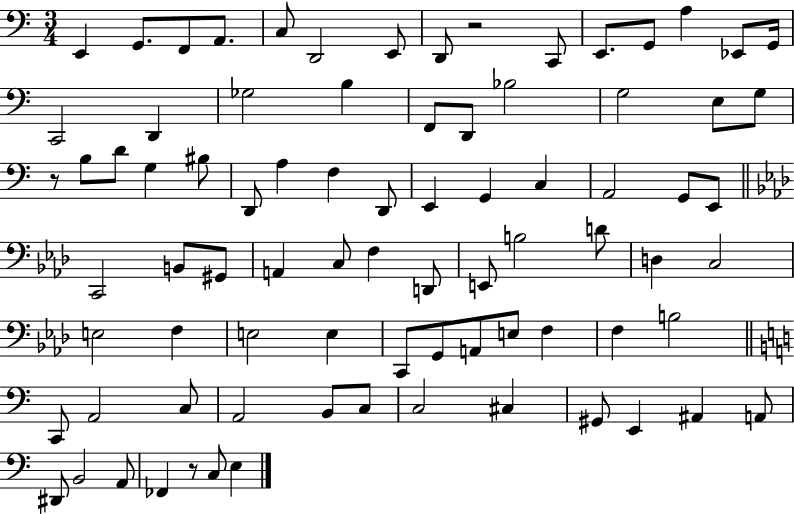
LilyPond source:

{
  \clef bass
  \numericTimeSignature
  \time 3/4
  \key c \major
  e,4 g,8. f,8 a,8. | c8 d,2 e,8 | d,8 r2 c,8 | e,8. g,8 a4 ees,8 g,16 | \break c,2 d,4 | ges2 b4 | f,8 d,8 bes2 | g2 e8 g8 | \break r8 b8 d'8 g4 bis8 | d,8 a4 f4 d,8 | e,4 g,4 c4 | a,2 g,8 e,8 | \break \bar "||" \break \key aes \major c,2 b,8 gis,8 | a,4 c8 f4 d,8 | e,8 b2 d'8 | d4 c2 | \break e2 f4 | e2 e4 | c,8 g,8 a,8 e8 f4 | f4 b2 | \break \bar "||" \break \key c \major c,8 a,2 c8 | a,2 b,8 c8 | c2 cis4 | gis,8 e,4 ais,4 a,8 | \break dis,8 b,2 a,8 | fes,4 r8 c8 e4 | \bar "|."
}